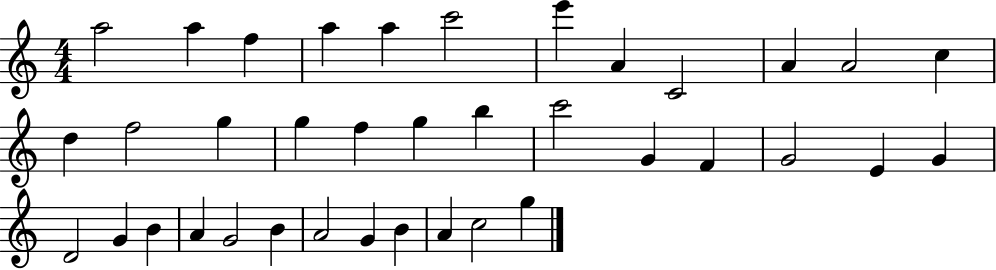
X:1
T:
M:4/4
L:1/8
K:C
a4 a2 f2 | a2 a2 c'4 | e'2 A2 C4 | A2 A4 c2 |
d2 f4 g2 | g2 f2 g2 b2 | c'4 G2 F2 | G4 E2 G2 |
D4 G2 B2 | A2 G4 B2 | A4 G2 B2 | A2 c4 g2 |]